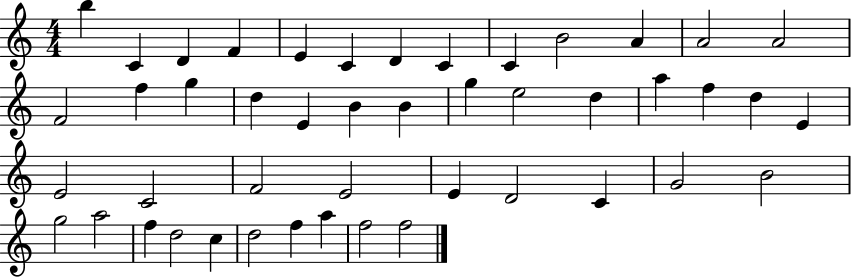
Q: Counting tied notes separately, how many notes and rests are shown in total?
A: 46